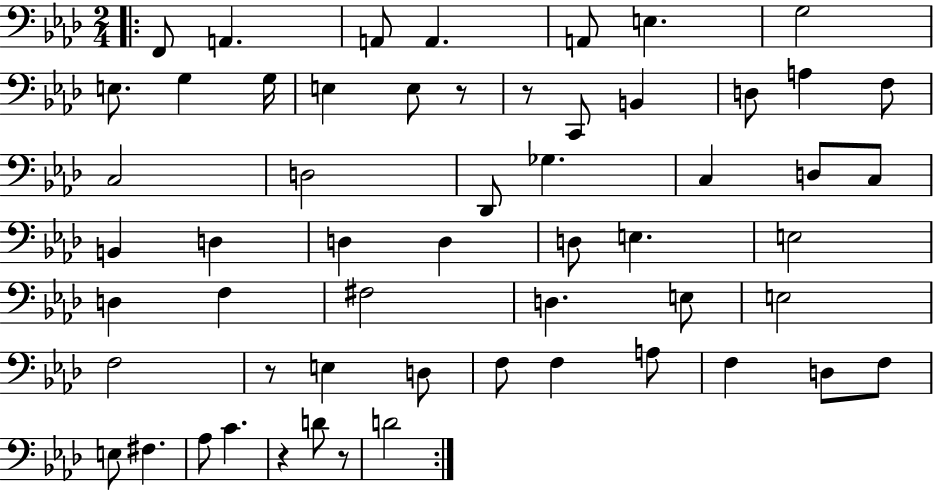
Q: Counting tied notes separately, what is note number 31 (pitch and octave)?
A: E3